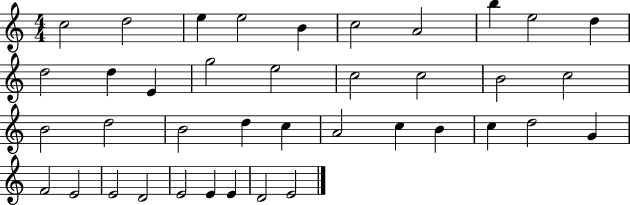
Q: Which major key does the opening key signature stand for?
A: C major